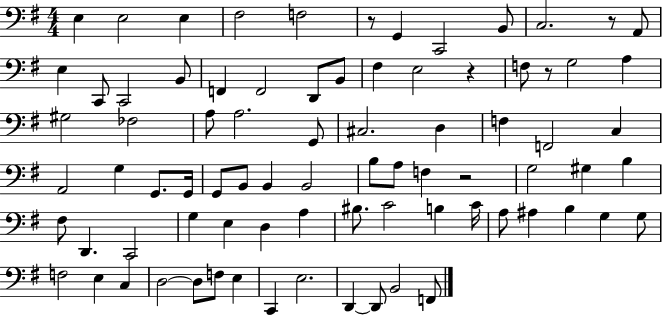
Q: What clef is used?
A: bass